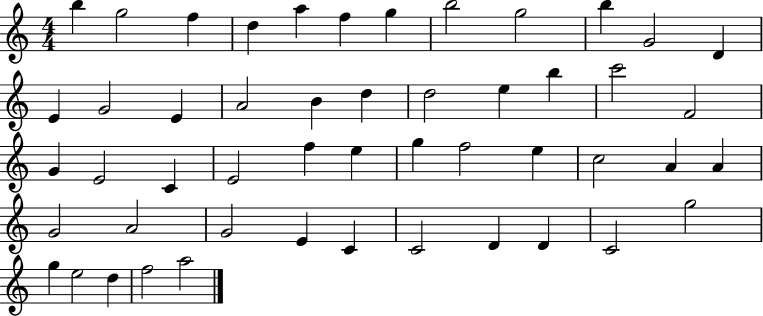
B5/q G5/h F5/q D5/q A5/q F5/q G5/q B5/h G5/h B5/q G4/h D4/q E4/q G4/h E4/q A4/h B4/q D5/q D5/h E5/q B5/q C6/h F4/h G4/q E4/h C4/q E4/h F5/q E5/q G5/q F5/h E5/q C5/h A4/q A4/q G4/h A4/h G4/h E4/q C4/q C4/h D4/q D4/q C4/h G5/h G5/q E5/h D5/q F5/h A5/h